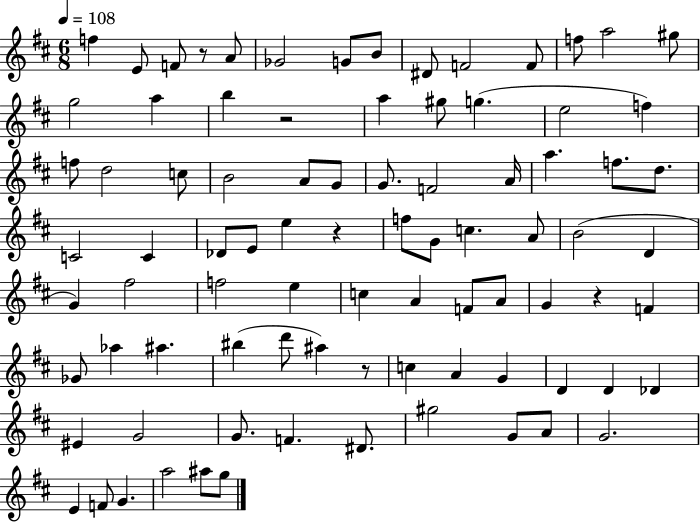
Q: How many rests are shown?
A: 5